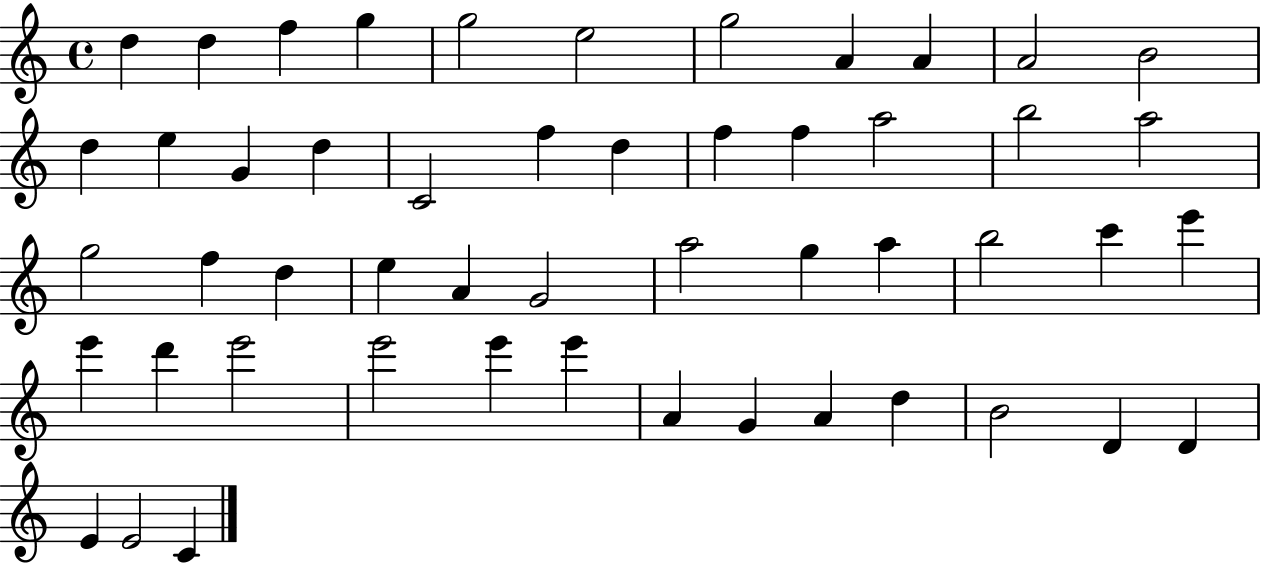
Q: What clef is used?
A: treble